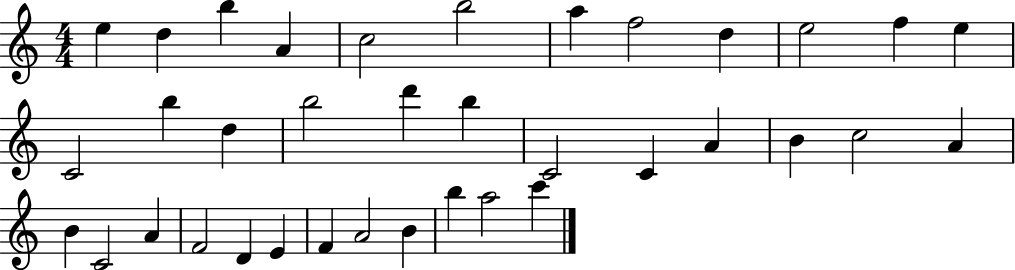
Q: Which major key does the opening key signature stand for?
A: C major